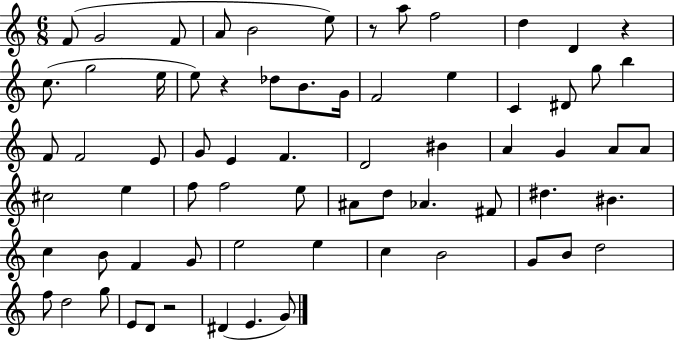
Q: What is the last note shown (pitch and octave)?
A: G4